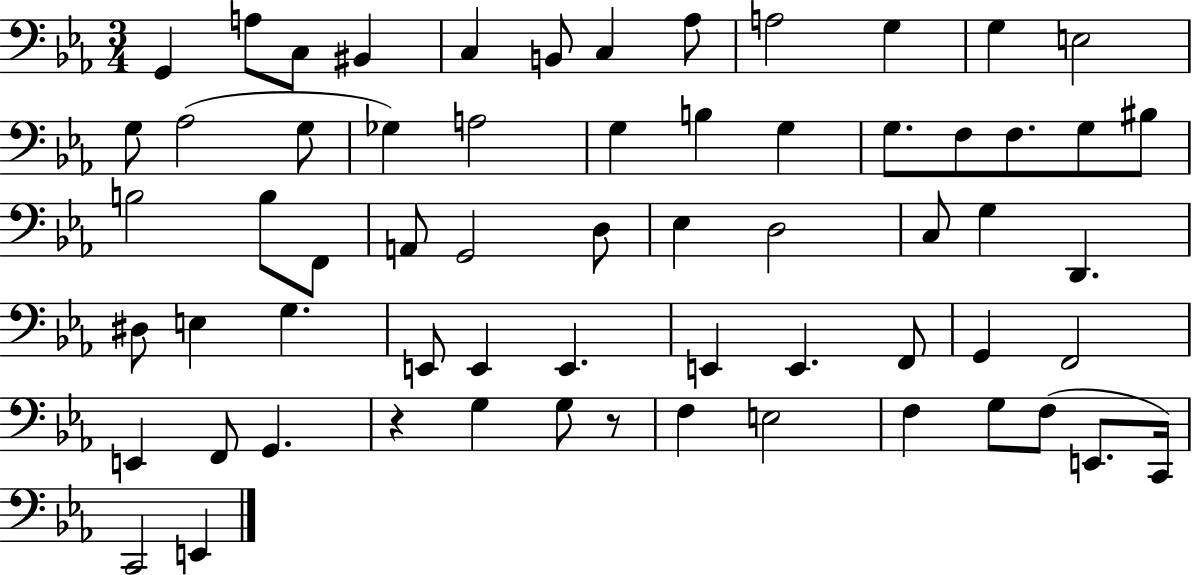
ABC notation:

X:1
T:
M:3/4
L:1/8
K:Eb clef=bass
G,,2 =A, C, ^B,,2 | C,2 =B,, C,2 A, | =A,4 G,2 | G,2 =E,4 |
G, (A,4 G, | _G,2) =A,4 | G,2 =B,2 G,2 | G,3/2 F, F,3/2 G, ^B, |
=B,4 =B, F,, | =A,, G,,4 D, | E,2 D,4 | C, G,2 D,,3 |
^D, =E,2 G,3 | =E,, =E,,2 =E,,3 | =E,,2 =E,,3 F,, | G,,2 F,,4 |
=E,,2 F,, G,,3 | z2 G,2 G, z | F,2 =E,4 | F,2 G, (F, =E,,3/2 C,,/2) |
C,,4 =E,,2 |]